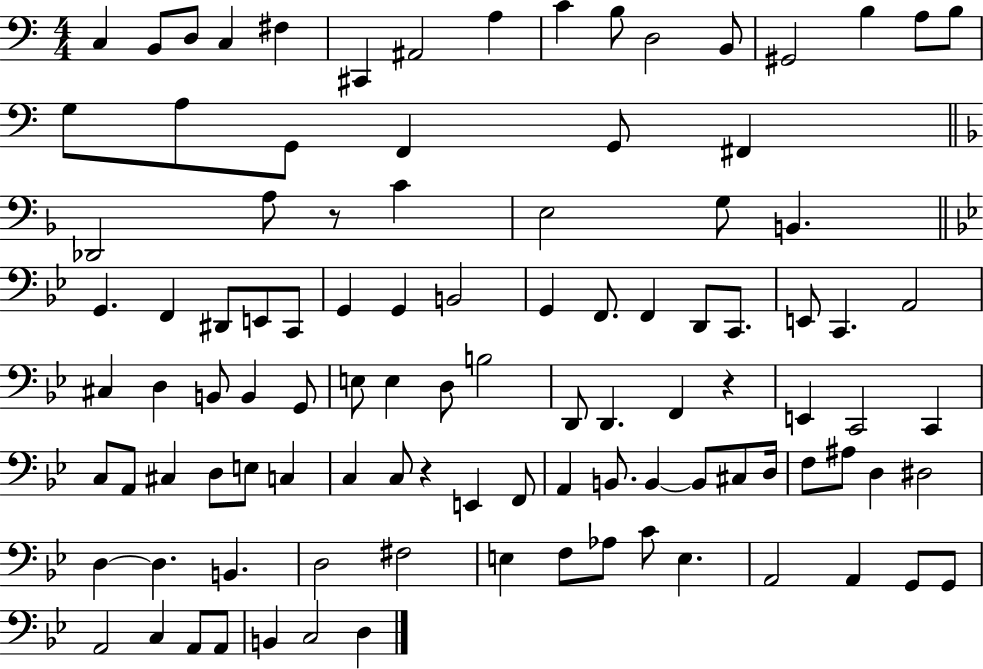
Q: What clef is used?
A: bass